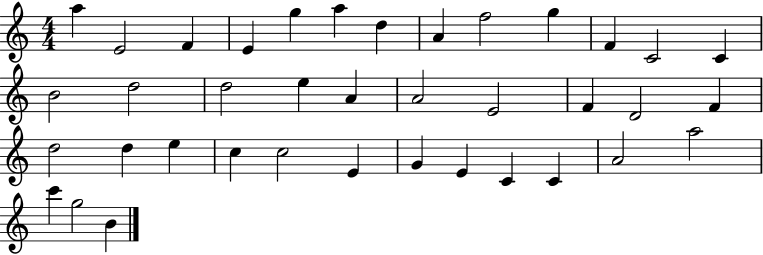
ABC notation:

X:1
T:
M:4/4
L:1/8
K:C
a2 E4 F2 | E2 g2 a2 d2 | A2 f4 g2 | F2 C4 C2 |
B4 d4 | d4 e2 A2 | A4 E4 | F2 D4 F2 |
d4 d2 e2 | c2 c4 E2 | G2 E2 C2 C2 | A4 a4 |
c'2 g4 B2 |]